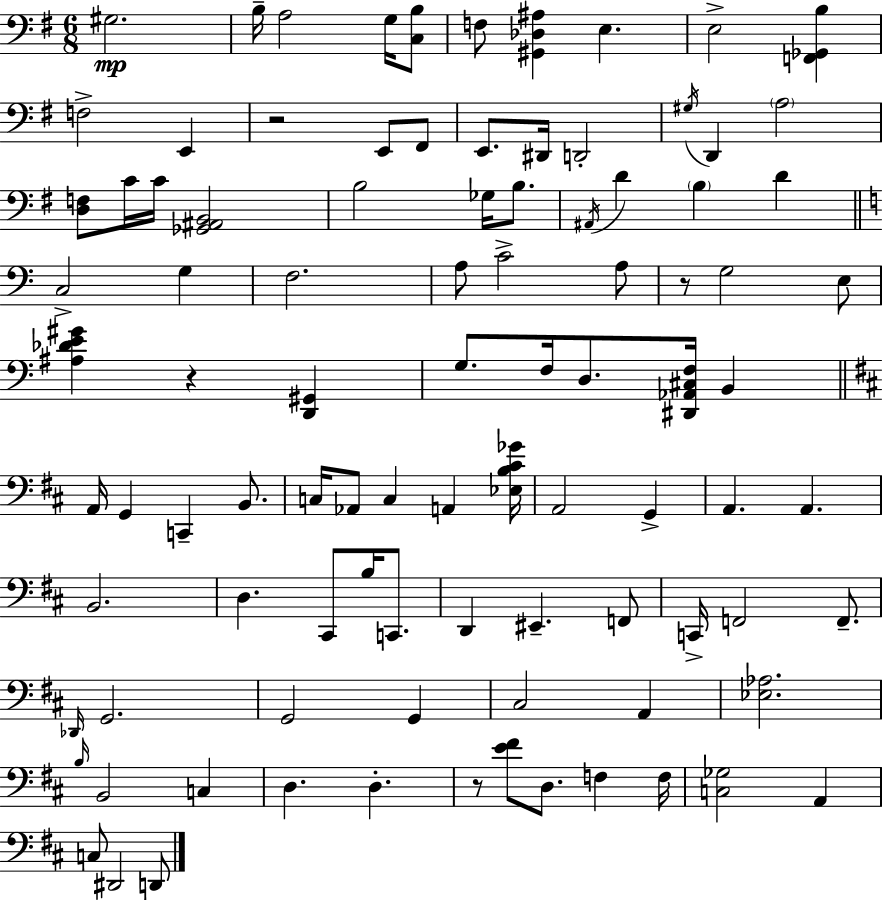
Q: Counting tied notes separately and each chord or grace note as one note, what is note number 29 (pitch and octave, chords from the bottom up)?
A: D4